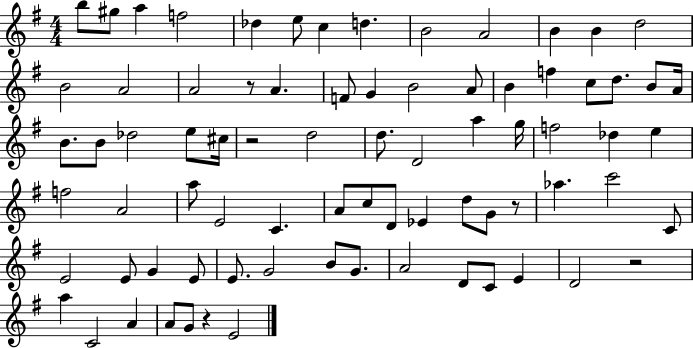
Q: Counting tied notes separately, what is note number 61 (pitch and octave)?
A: B4